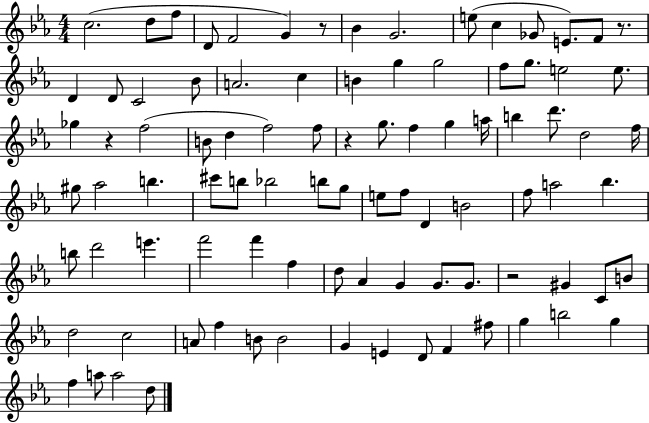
{
  \clef treble
  \numericTimeSignature
  \time 4/4
  \key ees \major
  c''2.( d''8 f''8 | d'8 f'2 g'4) r8 | bes'4 g'2. | e''8( c''4 ges'8 e'8.) f'8 r8. | \break d'4 d'8 c'2 bes'8 | a'2. c''4 | b'4 g''4 g''2 | f''8 g''8. e''2 e''8. | \break ges''4 r4 f''2( | b'8 d''4 f''2) f''8 | r4 g''8. f''4 g''4 a''16 | b''4 d'''8. d''2 f''16 | \break gis''8 aes''2 b''4. | cis'''8 b''8 bes''2 b''8 g''8 | e''8 f''8 d'4 b'2 | f''8 a''2 bes''4. | \break b''8 d'''2 e'''4. | f'''2 f'''4 f''4 | d''8 aes'4 g'4 g'8. g'8. | r2 gis'4 c'8 b'8 | \break d''2 c''2 | a'8 f''4 b'8 b'2 | g'4 e'4 d'8 f'4 fis''8 | g''4 b''2 g''4 | \break f''4 a''8 a''2 d''8 | \bar "|."
}